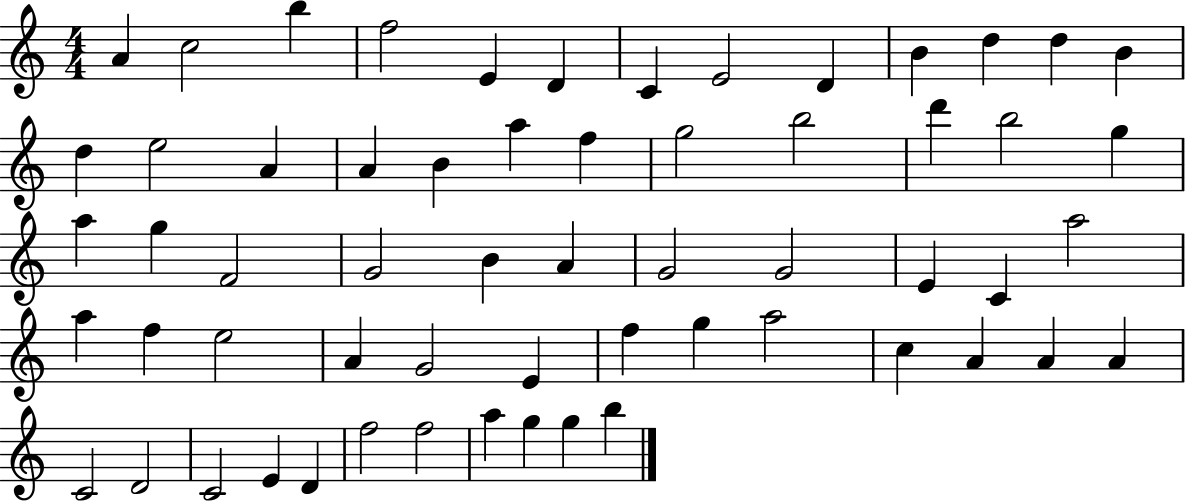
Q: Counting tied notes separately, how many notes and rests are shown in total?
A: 60